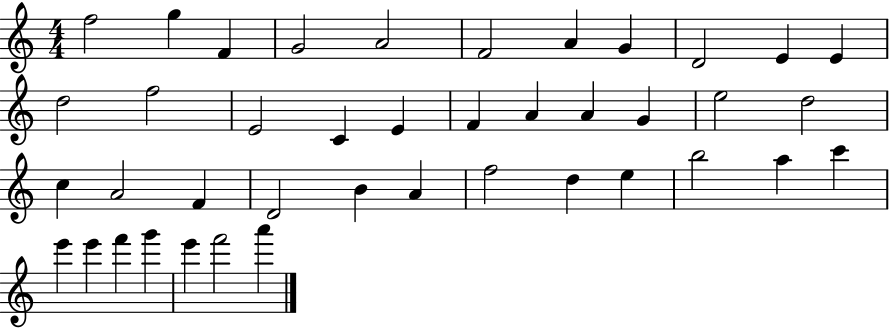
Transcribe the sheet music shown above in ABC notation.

X:1
T:
M:4/4
L:1/8
K:C
f4 g2 F2 | G4 A4 | F4 A2 G2 | D4 E2 E2 |
d4 f4 | E4 C2 E2 | F2 A2 A2 G2 | e4 d4 |
c2 A4 F2 | D4 B2 A2 | f4 d2 e2 | b4 a2 c'2 |
e'2 e'2 f'2 g'2 | e'2 f'4 a'2 |]